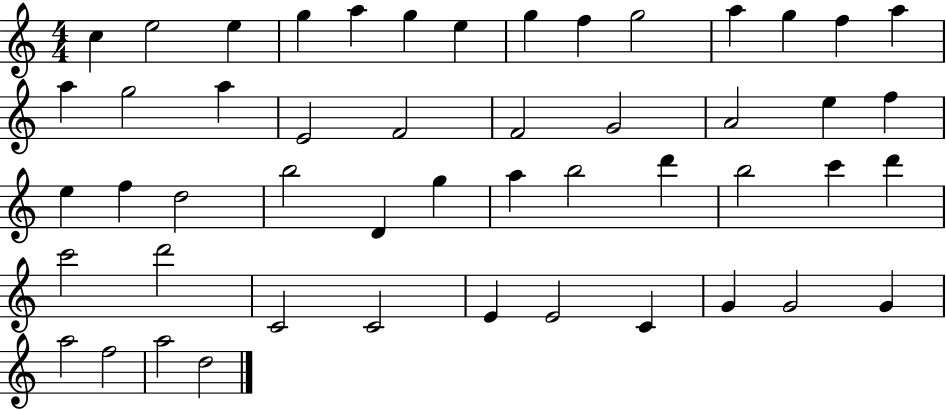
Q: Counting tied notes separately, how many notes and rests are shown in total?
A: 50